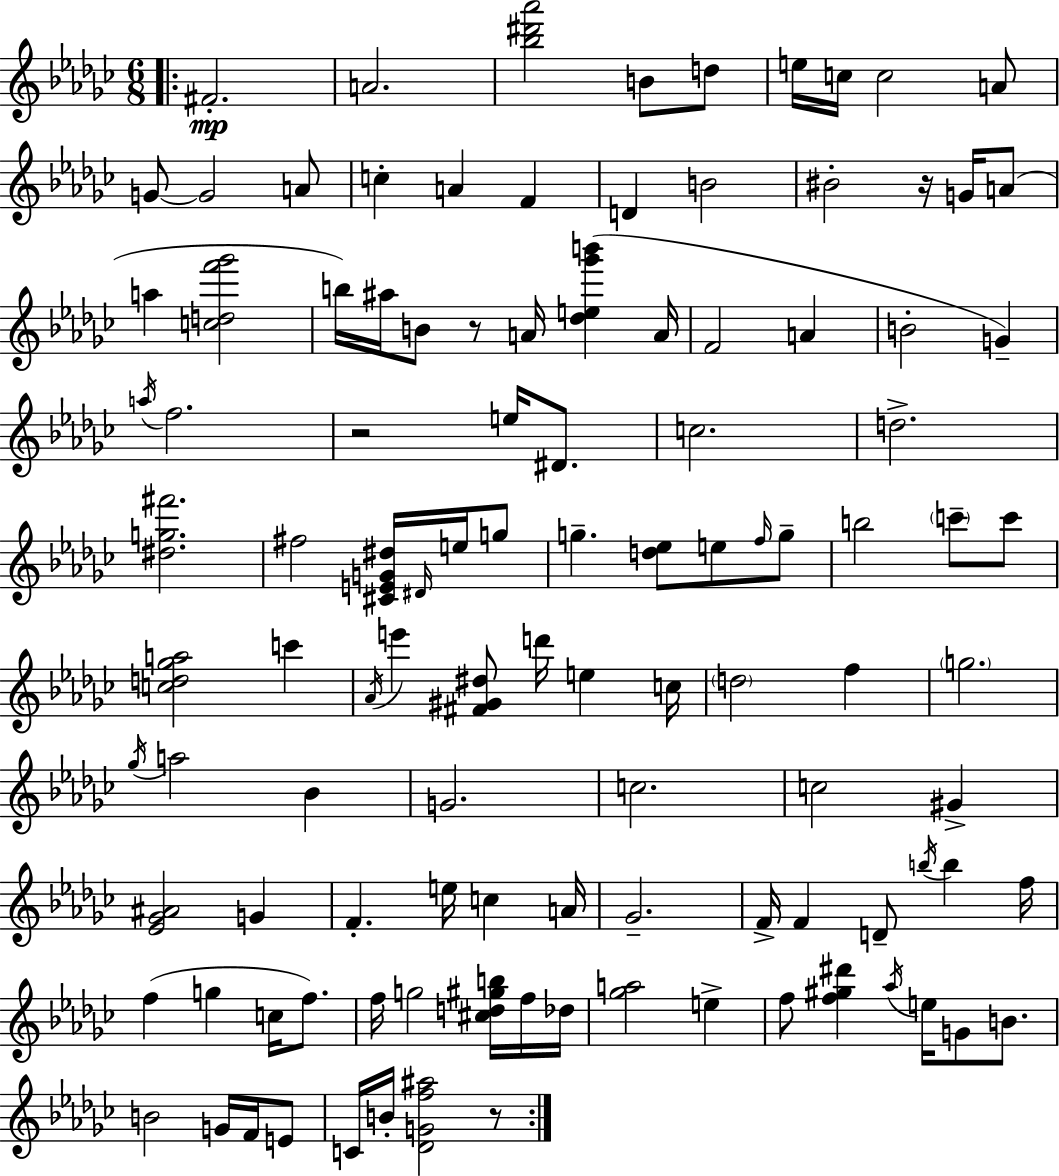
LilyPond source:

{
  \clef treble
  \numericTimeSignature
  \time 6/8
  \key ees \minor
  \repeat volta 2 { \bar ".|:" fis'2.-.\mp | a'2. | <bes'' dis''' aes'''>2 b'8 d''8 | e''16 c''16 c''2 a'8 | \break g'8~ g'2 a'8 | c''4-. a'4 f'4 | d'4 b'2 | bis'2-. r16 g'16 a'8( | \break a''4 <c'' d'' f''' ges'''>2 | b''16) ais''16 b'8 r8 a'16 <des'' e'' ges''' b'''>4( a'16 | f'2 a'4 | b'2-. g'4--) | \break \acciaccatura { a''16 } f''2. | r2 e''16 dis'8. | c''2. | d''2.-> | \break <dis'' g'' fis'''>2. | fis''2 <cis' e' g' dis''>16 \grace { dis'16 } e''16 g''8 | g''4.-- <d'' ees''>8 e''8 \grace { f''16 } g''8-- | b''2 \parenthesize c'''8-- c'''8 | \break <c'' d'' ges'' a''>2 c'''4 | \acciaccatura { aes'16 } e'''4 <fis' gis' dis''>8 d'''16 e''4 c''16 | \parenthesize d''2 f''4 | \parenthesize g''2. | \break \acciaccatura { ges''16 } a''2 bes'4 | g'2. | c''2. | c''2 gis'4-> | \break <ees' ges' ais'>2 g'4 | f'4.-. e''16 c''4 a'16 | ges'2.-- | f'16-> f'4 d'8-- \acciaccatura { b''16 } b''4 f''16 | \break f''4( g''4 c''16 f''8.) | f''16 g''2 <cis'' d'' gis'' b''>16 f''16 des''16 | <ges'' a''>2 e''4-> | f''8 <f'' gis'' dis'''>4 \acciaccatura { aes''16 } e''16 g'8 b'8. | \break b'2 g'16 f'16 e'8 | c'16 b'16-. <des' g' f'' ais''>2 r8 | }
}